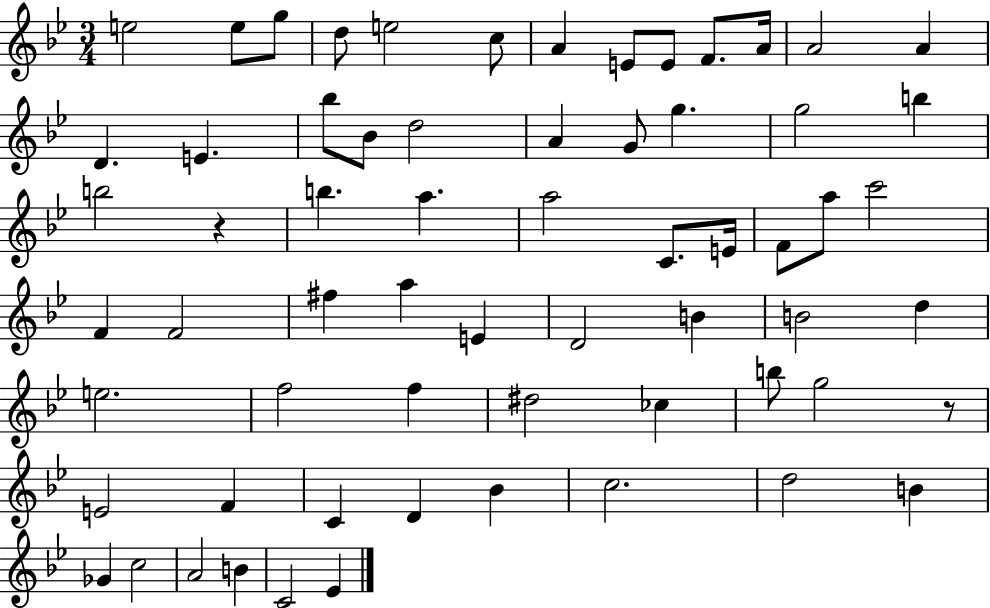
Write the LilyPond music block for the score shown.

{
  \clef treble
  \numericTimeSignature
  \time 3/4
  \key bes \major
  e''2 e''8 g''8 | d''8 e''2 c''8 | a'4 e'8 e'8 f'8. a'16 | a'2 a'4 | \break d'4. e'4. | bes''8 bes'8 d''2 | a'4 g'8 g''4. | g''2 b''4 | \break b''2 r4 | b''4. a''4. | a''2 c'8. e'16 | f'8 a''8 c'''2 | \break f'4 f'2 | fis''4 a''4 e'4 | d'2 b'4 | b'2 d''4 | \break e''2. | f''2 f''4 | dis''2 ces''4 | b''8 g''2 r8 | \break e'2 f'4 | c'4 d'4 bes'4 | c''2. | d''2 b'4 | \break ges'4 c''2 | a'2 b'4 | c'2 ees'4 | \bar "|."
}